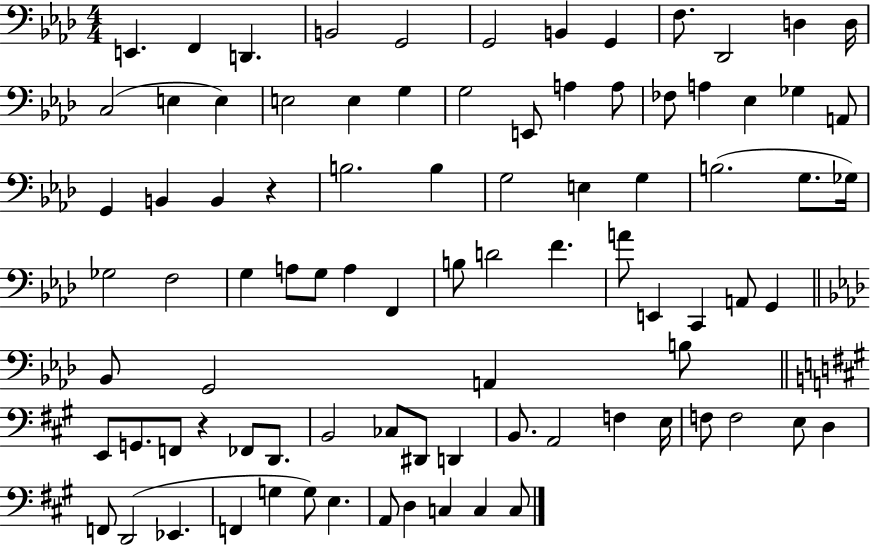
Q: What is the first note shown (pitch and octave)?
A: E2